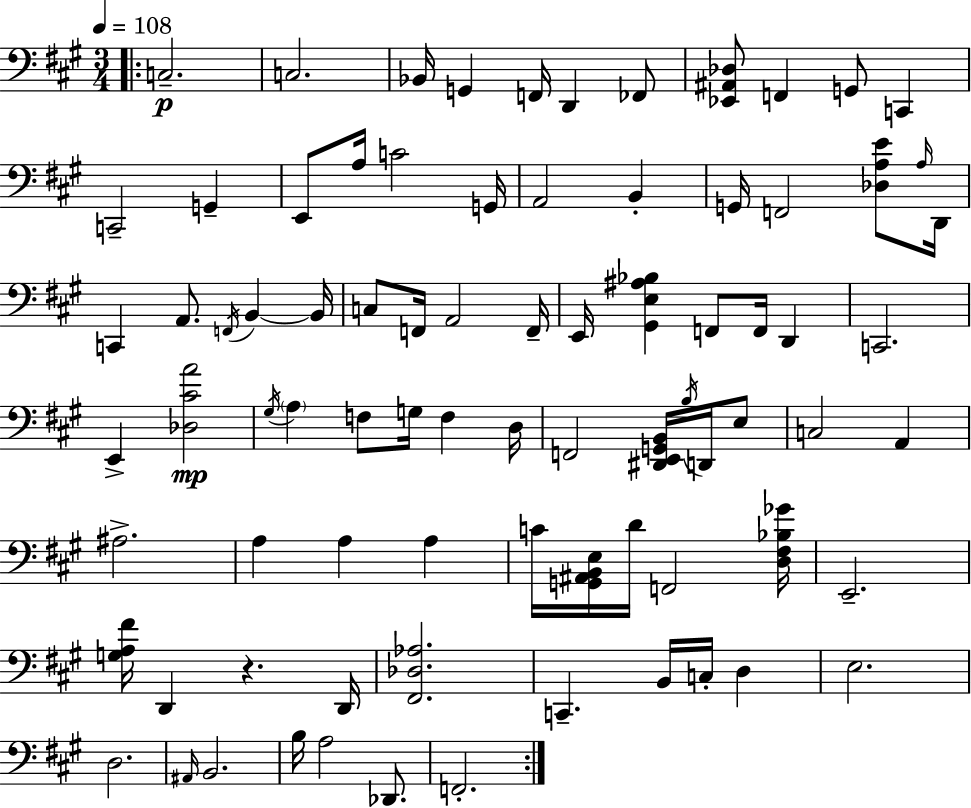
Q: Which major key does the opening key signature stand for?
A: A major